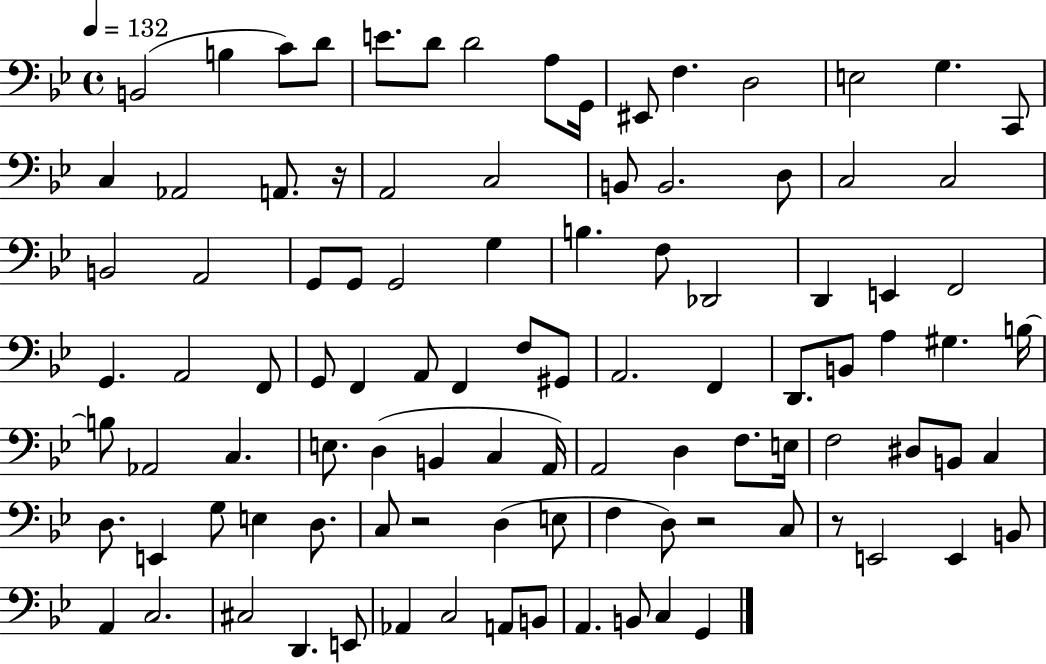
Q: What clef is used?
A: bass